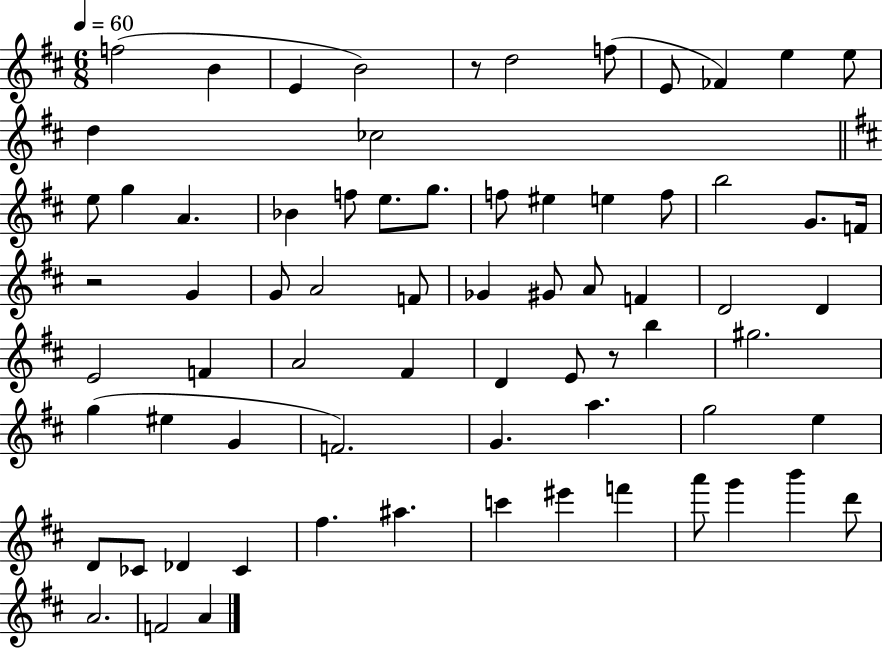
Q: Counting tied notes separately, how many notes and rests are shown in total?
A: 71